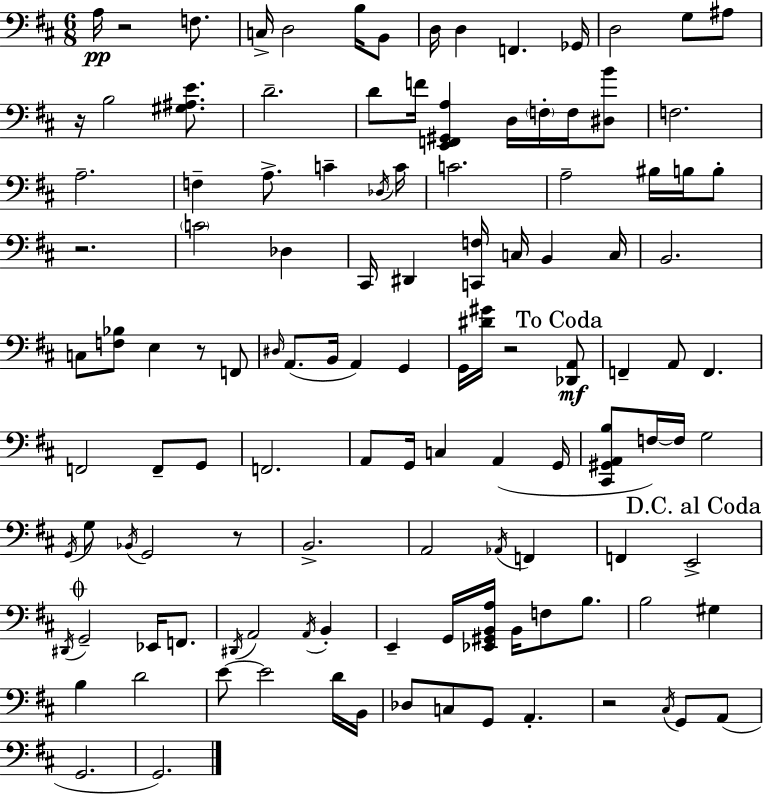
X:1
T:
M:6/8
L:1/8
K:D clef=bass
!pp!A,/2 z4 =F,3/2 | !accent!=C,/2 D,4 B,/2 B,, | D,/2 D,2 =F,,3 _G,,/2 | D,4 G, ^A, |
z/2 B,4 [^G,^A,E]3/2 | !tenuto!D6 | D =F/2 [E,,=F,,^G,,A,]2 D,/2 .=F,/2 =F,/2 [^D,B] | =F,6 |
!tenuto!A,6 | !tenuto!=F,2 !accent!A,3/2 !tenuto!=C2 {/_D,/2} =C/2 | =C6 | !tenuto!A,4 ^B,/2 =B,/2 .=B, |
z6 | =C4 _D,2 | C,,/2 ^D,,2 [=C,,=F,]/2 =C,/2 B,,2 =C,/2 | B,,6 |
=C, [=F,_B,] E,2 z =F,, | {^D,/2} (A,,3/2 B,,/2 A,,2) G,,2 | G,,/2 [^D^G]/2 z4 !mf![_D,,A,,] "^To Coda"| !tenuto!=F,,2 A,, =F,,3 |
=F,,4 !tenuto!=F,, G,, | =F,,6 | A,, G,,/2 =C,2 (A,,2 G,,/2 | [C,,^G,,A,,B,] =F,/2-) =F,/2 =G,4 |
{/G,,/2} G, {/_B,,/2} G,,4 z | !accent!B,,6 | A,,4 {/_A,,/2} =F,,2 | =F,,2 !accent!E,,4 "^D.C. al Coda"|
{/^D,,/2} !coda!!tenuto!G,,4 _E,,/2 =F,,3/2 | {/^D,,/2} A,,4 {/A,,/2} .B,,2 | !tenuto!E,,2 G,,/2 [_E,,^G,,B,,A,]/2 B,,/2 =F, B,3/2 | B,4 ^G,2 |
B,2 D4 | E- E4 D/2 B,,/2 | _D, =C, G,, .A,,3 | z4 {/C,/2} G,, (A,, |
G,,6 | G,,6) |]